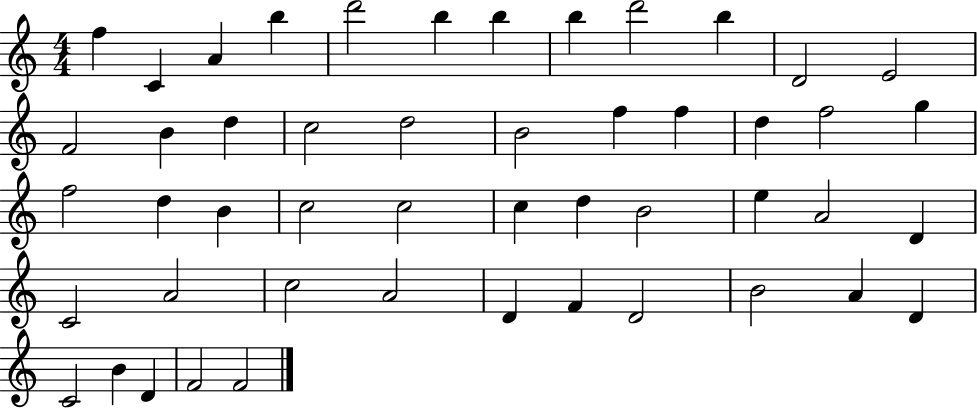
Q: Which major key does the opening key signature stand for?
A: C major